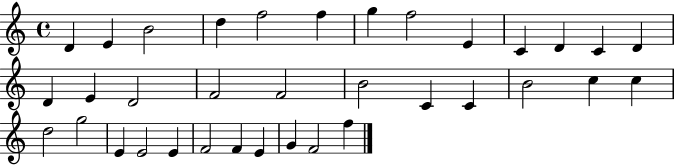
D4/q E4/q B4/h D5/q F5/h F5/q G5/q F5/h E4/q C4/q D4/q C4/q D4/q D4/q E4/q D4/h F4/h F4/h B4/h C4/q C4/q B4/h C5/q C5/q D5/h G5/h E4/q E4/h E4/q F4/h F4/q E4/q G4/q F4/h F5/q